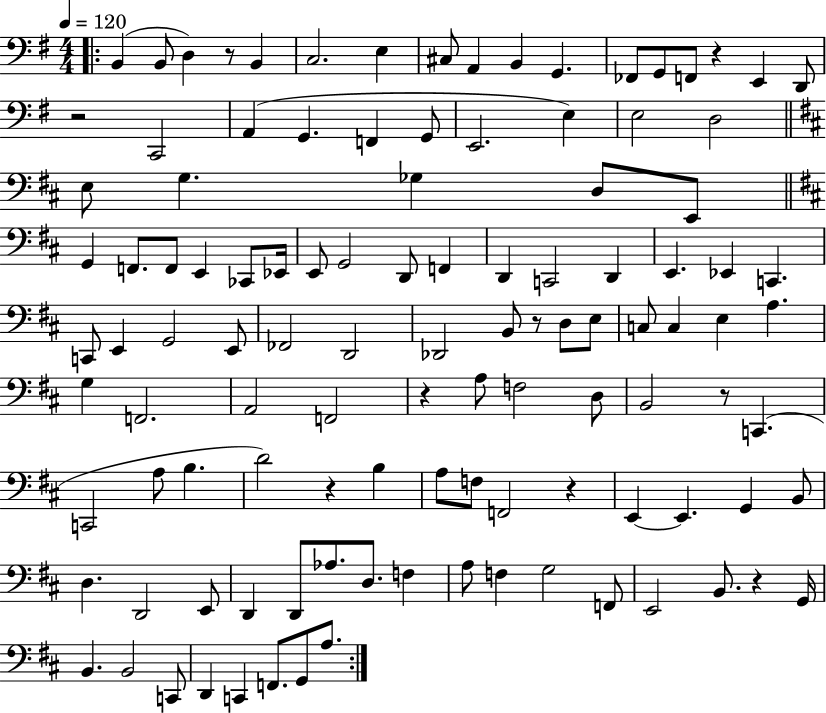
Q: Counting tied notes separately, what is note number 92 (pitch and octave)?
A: F2